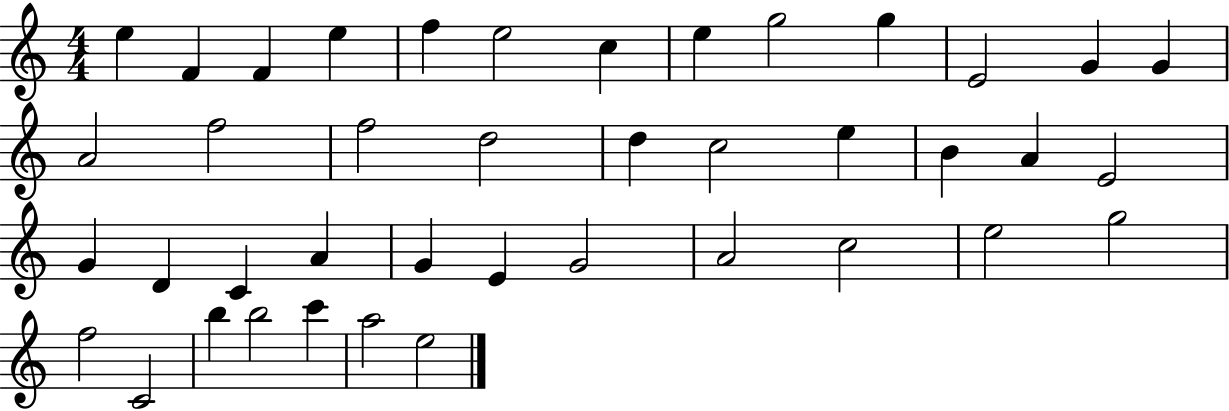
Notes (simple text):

E5/q F4/q F4/q E5/q F5/q E5/h C5/q E5/q G5/h G5/q E4/h G4/q G4/q A4/h F5/h F5/h D5/h D5/q C5/h E5/q B4/q A4/q E4/h G4/q D4/q C4/q A4/q G4/q E4/q G4/h A4/h C5/h E5/h G5/h F5/h C4/h B5/q B5/h C6/q A5/h E5/h